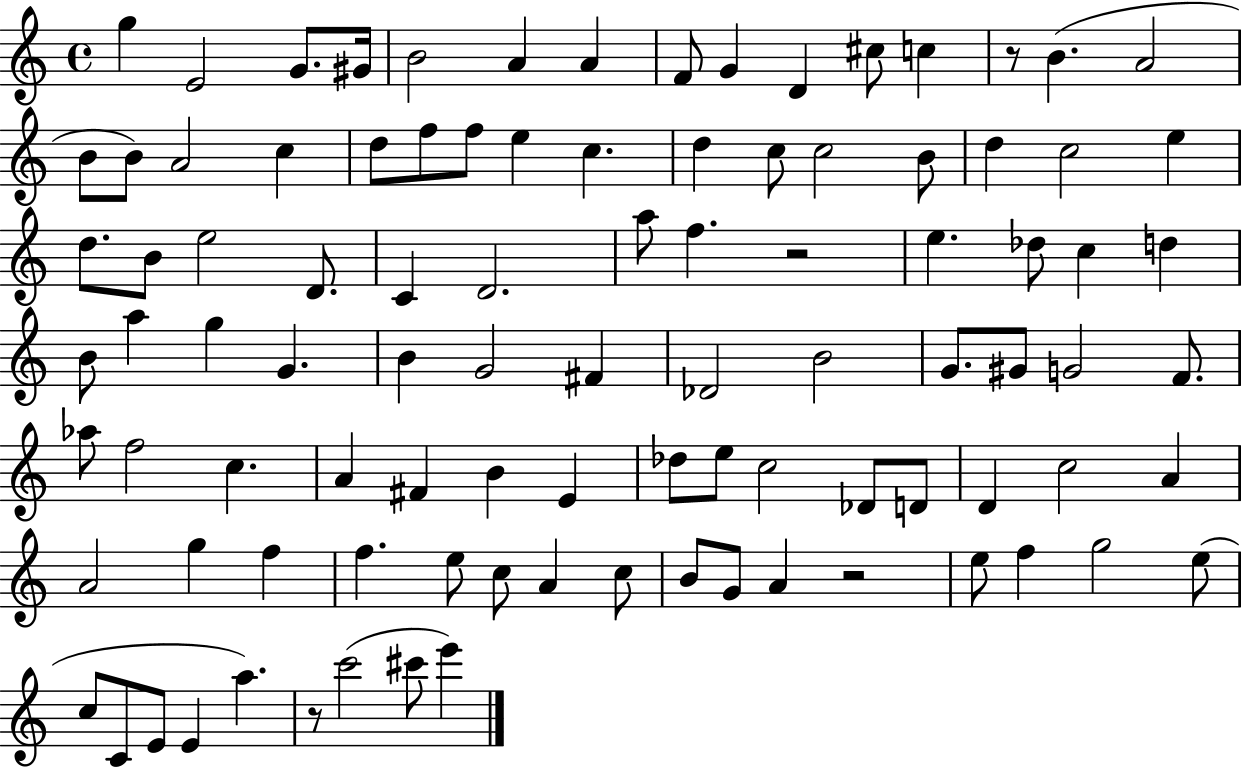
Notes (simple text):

G5/q E4/h G4/e. G#4/s B4/h A4/q A4/q F4/e G4/q D4/q C#5/e C5/q R/e B4/q. A4/h B4/e B4/e A4/h C5/q D5/e F5/e F5/e E5/q C5/q. D5/q C5/e C5/h B4/e D5/q C5/h E5/q D5/e. B4/e E5/h D4/e. C4/q D4/h. A5/e F5/q. R/h E5/q. Db5/e C5/q D5/q B4/e A5/q G5/q G4/q. B4/q G4/h F#4/q Db4/h B4/h G4/e. G#4/e G4/h F4/e. Ab5/e F5/h C5/q. A4/q F#4/q B4/q E4/q Db5/e E5/e C5/h Db4/e D4/e D4/q C5/h A4/q A4/h G5/q F5/q F5/q. E5/e C5/e A4/q C5/e B4/e G4/e A4/q R/h E5/e F5/q G5/h E5/e C5/e C4/e E4/e E4/q A5/q. R/e C6/h C#6/e E6/q